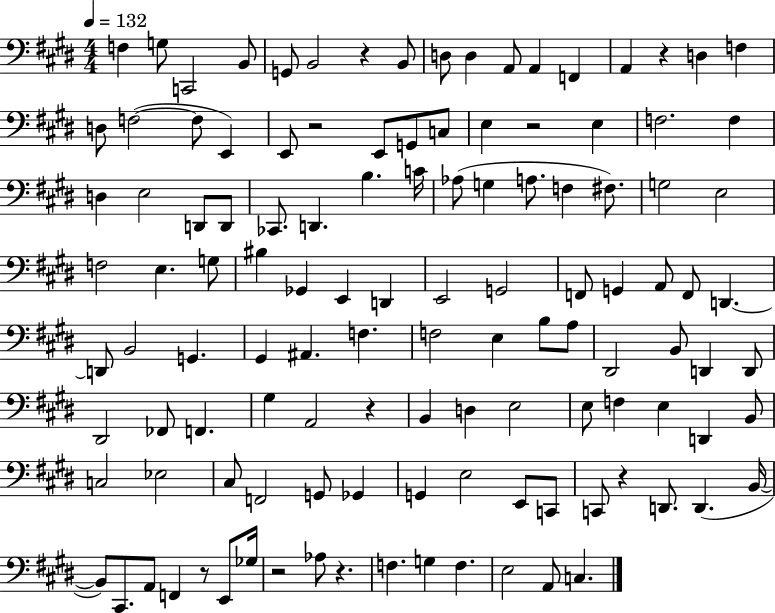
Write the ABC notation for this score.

X:1
T:
M:4/4
L:1/8
Q:1/4=132
K:E clef=bass
=F,2 =G, =C,,4 B,, | =G,, B,,4 z2 B,, | =D, =D,2 A,, A,,2 =F,,2 | A,,2 z2 =D,2 =F,2 |
=D, (=F,4- =F, E,,2) | E,, z4 E,, =G,, =C, | E,2 z4 E,2 | =F,6 =F,2 |
=D,2 E,4 =D,, =D,, | _C,,3/2 =D,,3 B,3 =C/2 | (_A, =G,2 =A,3/2 =F,2 ^F,3/2) | =G,4 E,4 |
=F,4 E,3 =G, | ^B,2 _G,,2 E,,2 =D,,2 | E,,4 =G,,4 | =F,, =G,,2 A,, =F,, =D,,3- |
=D,, B,,4 =G,,3 | G,,2 ^A,,3 =F,3 | =F,4 E,2 B, A, | D,,4 B,, =D,,2 =D,, |
D,,4 _F,, =F,,3 | G,2 A,,4 z2 | B,,2 =D,2 E,4 | E, =F,2 E,2 =D,,2 B,, |
=C,4 _E,4 | C, =F,,4 =G,, _G,,2 | =G,,2 E,4 E,, =C,, | =C,, z2 =D,,3/2 (=D,,3 B,,/2- |
B,,) C,,3/2 A,, =F,,2 z E,, _G,/2 | z4 _A, z3 | =F,3 =G,2 =F,3 | E,4 A,, =C,3 |]